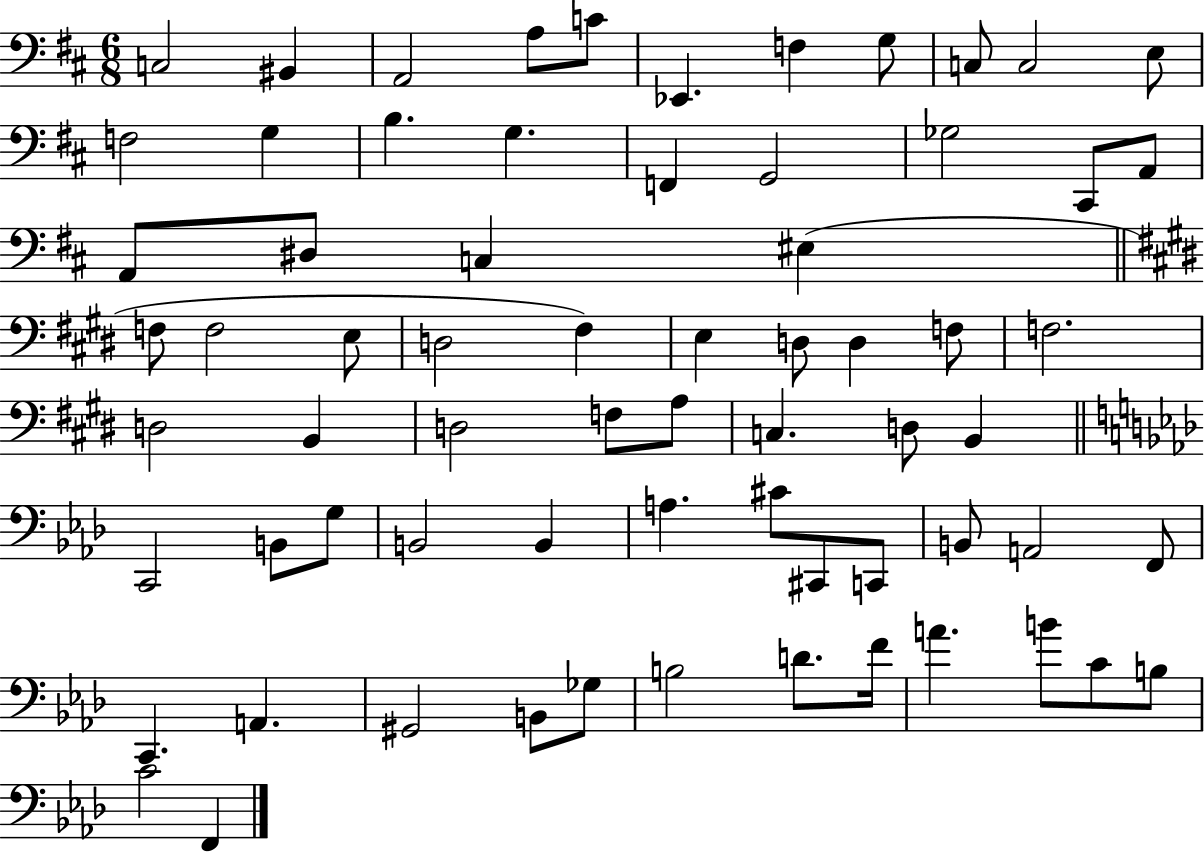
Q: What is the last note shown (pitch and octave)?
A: F2